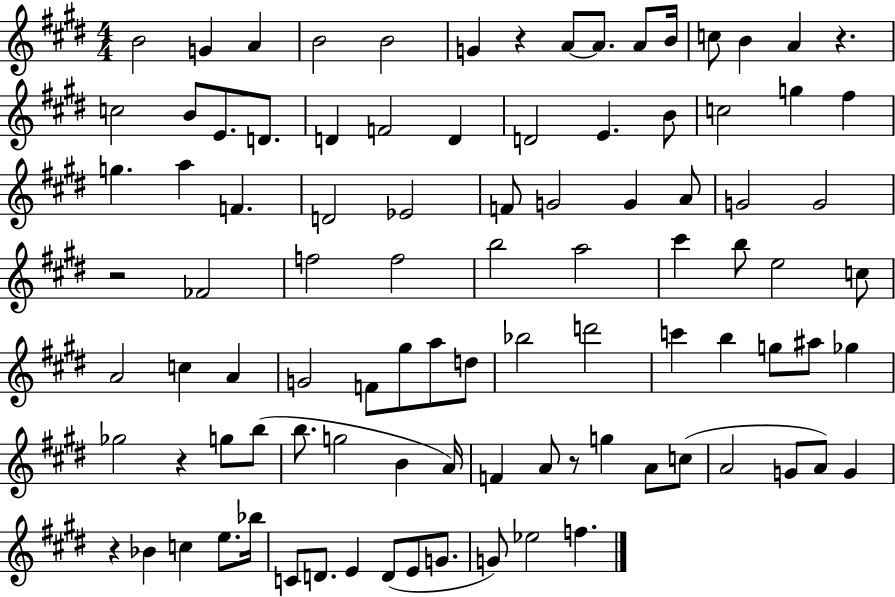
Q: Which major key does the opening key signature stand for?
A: E major